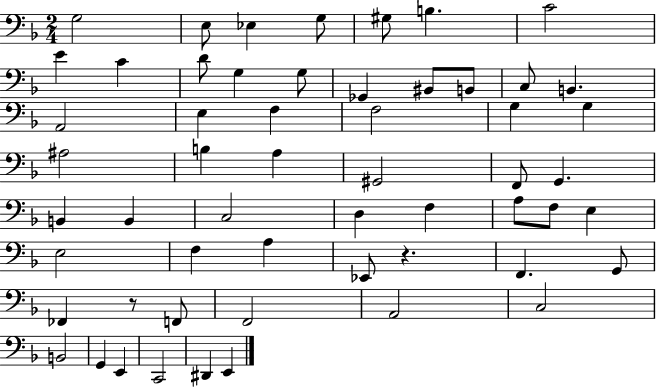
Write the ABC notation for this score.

X:1
T:
M:2/4
L:1/8
K:F clef=bass
G,4 | E, _E,2 G, | ^G, =B,3 | C4 |
E2 C2 | D G,2 G, | _G,,2 ^B,, =B,, | C, =B,,3 |
A,,4 | E,2 F,2 | F,4 | G,2 G,2 |
^A,4 | =B,2 A,2 | ^G,,4 | F,, G,,3 |
=B,,2 =B,,2 | C,4 | D,2 F,2 | A, F, E,2 |
E,4 | F,2 A,2 | _E,, z3 | F,,3 G,, |
_F,,2 z =F,, | F,,4 | A,,4 | C,4 |
=B,,4 | G,,2 E,,2 | C,,4 | ^D,,2 E,,2 |]